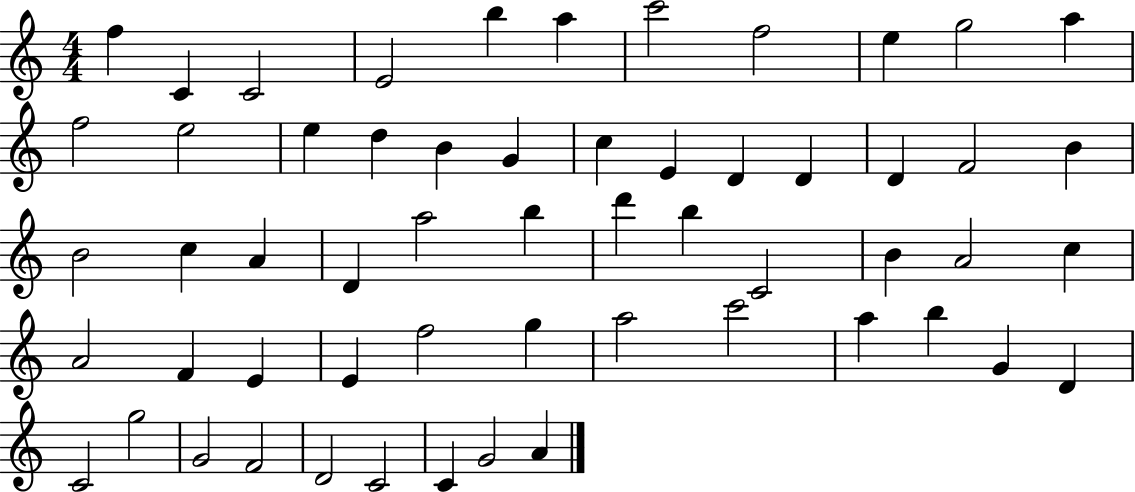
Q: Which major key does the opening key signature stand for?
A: C major